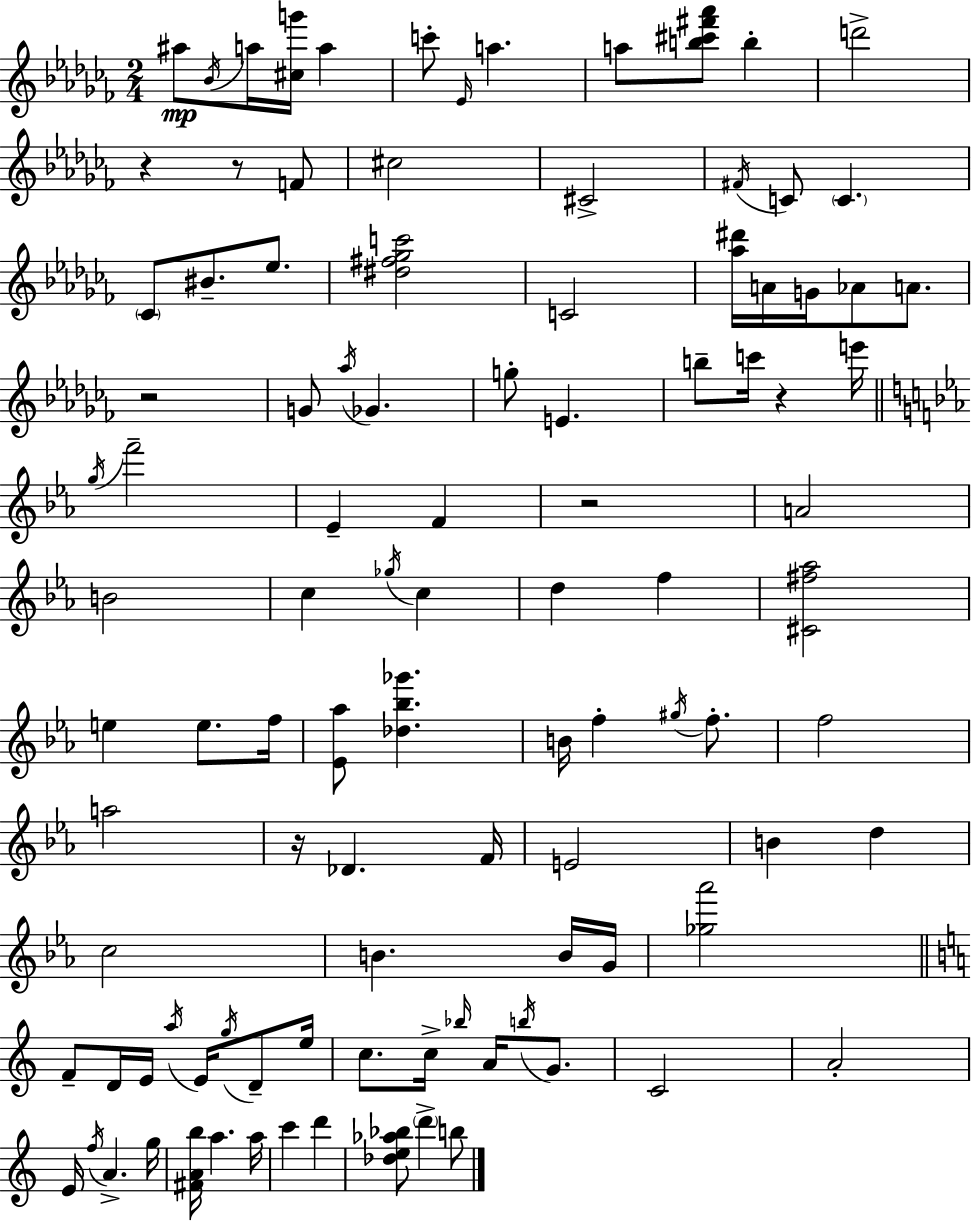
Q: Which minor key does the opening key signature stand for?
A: Ab minor